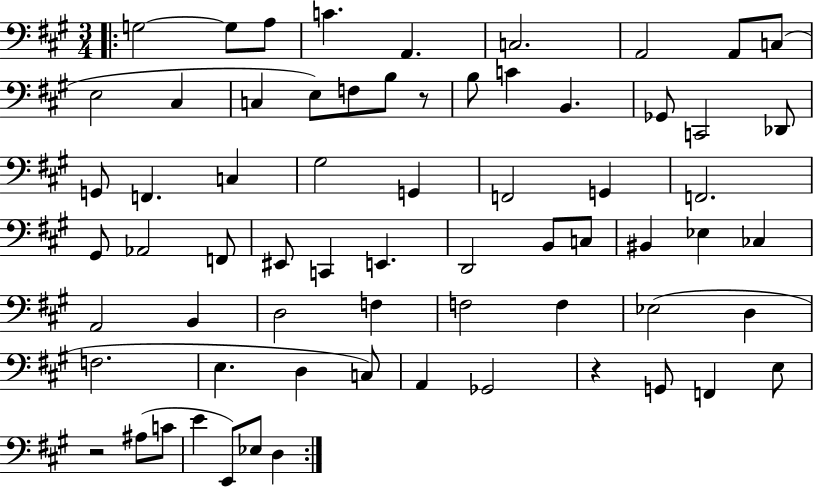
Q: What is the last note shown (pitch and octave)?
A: D3